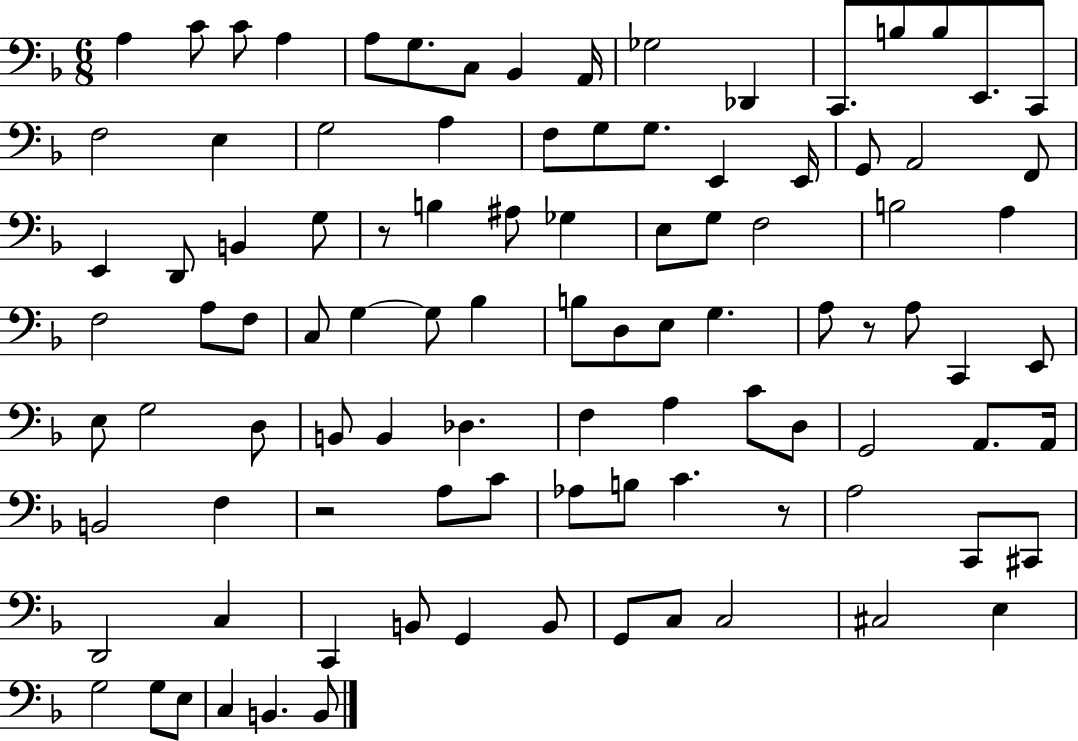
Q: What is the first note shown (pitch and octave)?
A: A3